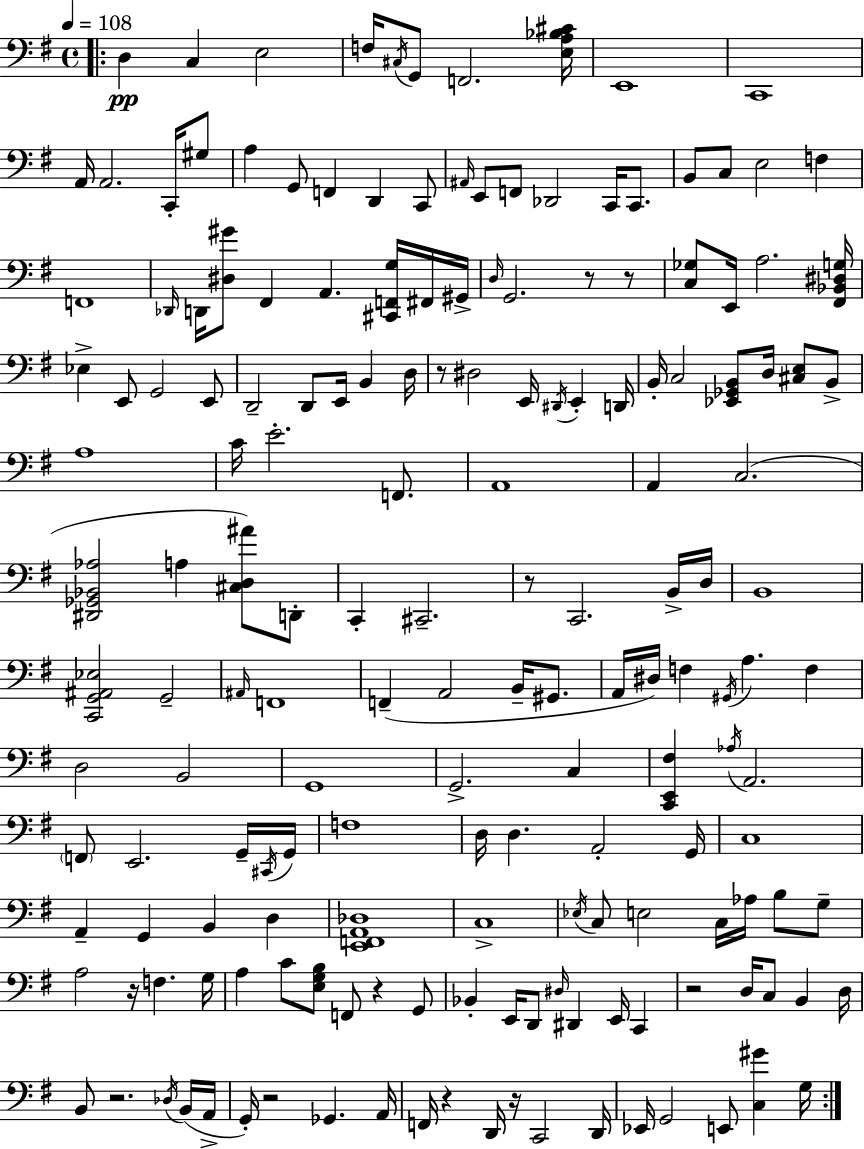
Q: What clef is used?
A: bass